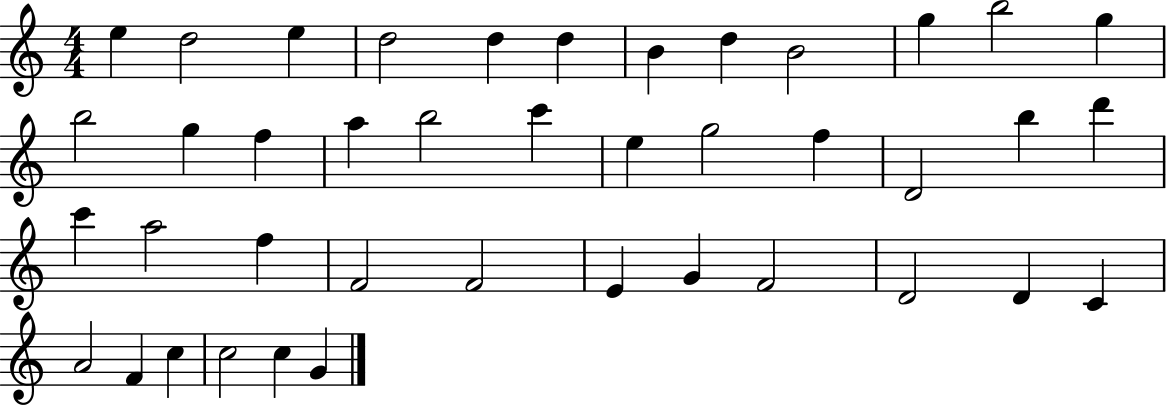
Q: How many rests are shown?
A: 0